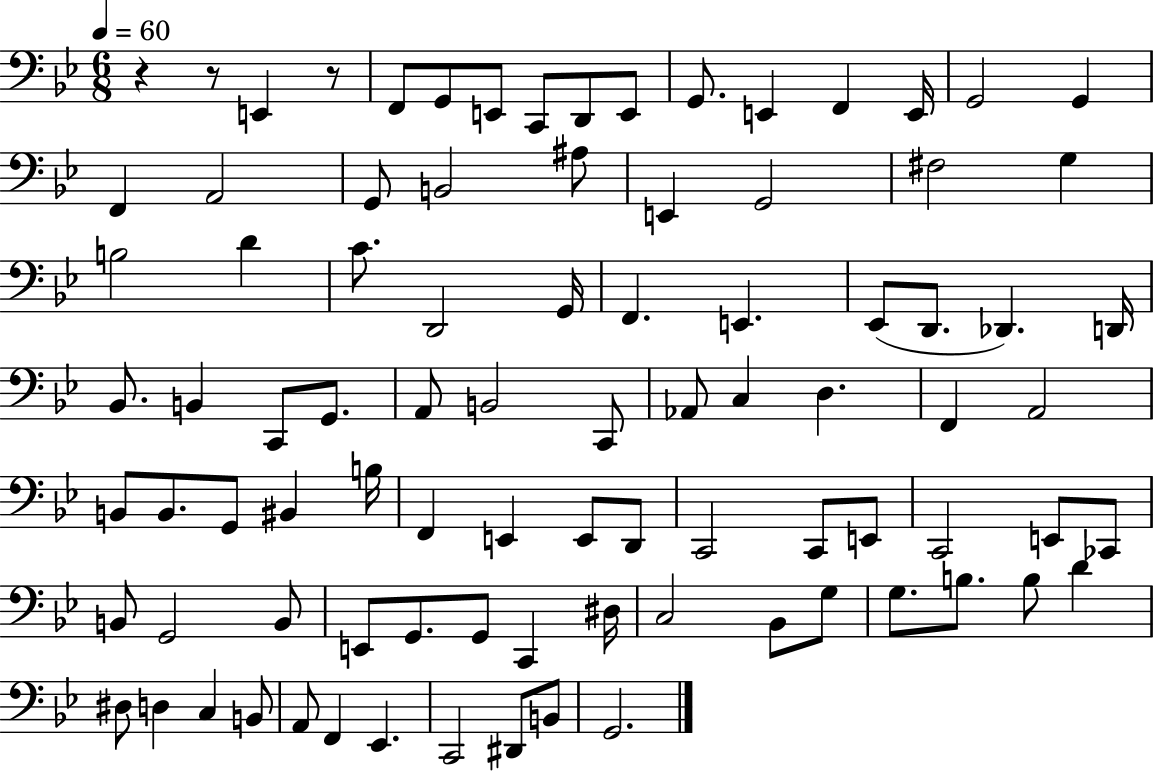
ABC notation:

X:1
T:
M:6/8
L:1/8
Q:1/4=60
K:Bb clef=bass
z2 z =E,,2 z | F,, G,, =E,, C,, D,, =E,, | G,,3/2 =E,,2 F,,2 =E,,/2 | G,,4 G,,2 |
F,,2 A,,4 | G,, =B,,4 ^A, | =E,,2 G,,4 | ^F,4 G,2 |
=B,4 D2 | C3/2 D,,4 G,,/2 | F,,3 =E,,3 | (E,, D,,3/2 _D,,3) =D,,/2 |
B,,3/2 =B,,2 C,, G,,3/2 | A,, =B,,4 C,, | _A,, C,2 D,3 | F,,2 A,,4 |
=B,, =B,,3/2 G,, ^B,,2 =B,/2 | F,,2 =E,,2 =E,, D,, | C,,4 C,, =E,, | C,,4 =E,, _C,, |
=B,, G,,4 =B,, | =E,, G,,3/2 G,, C,,2 ^D,/2 | C,4 B,, G, | G,3/2 =B,3/2 =B, D2 |
^D, =D,2 C,2 =B,, | A,, F,,2 E,,3 | C,,4 ^D,, =B,, | G,,6 |]